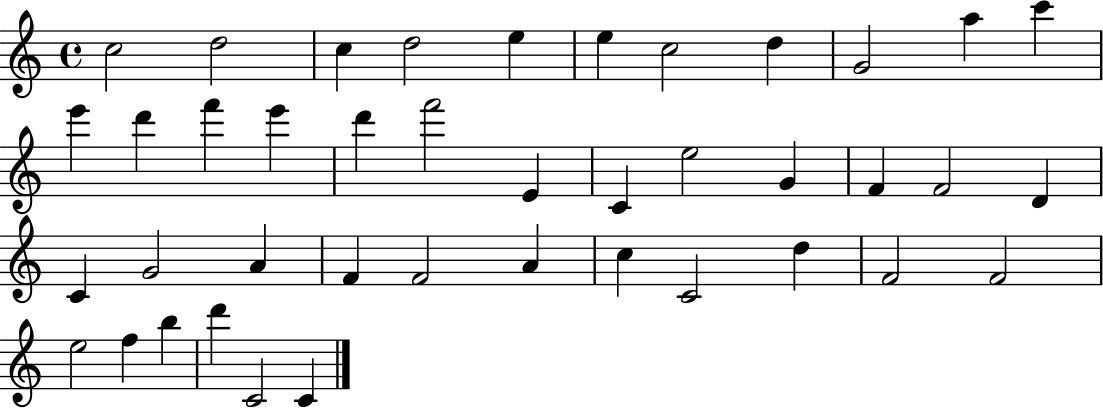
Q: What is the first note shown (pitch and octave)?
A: C5